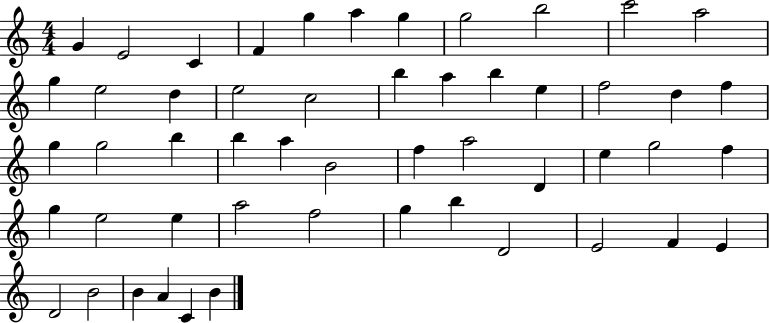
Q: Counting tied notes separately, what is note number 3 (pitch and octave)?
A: C4